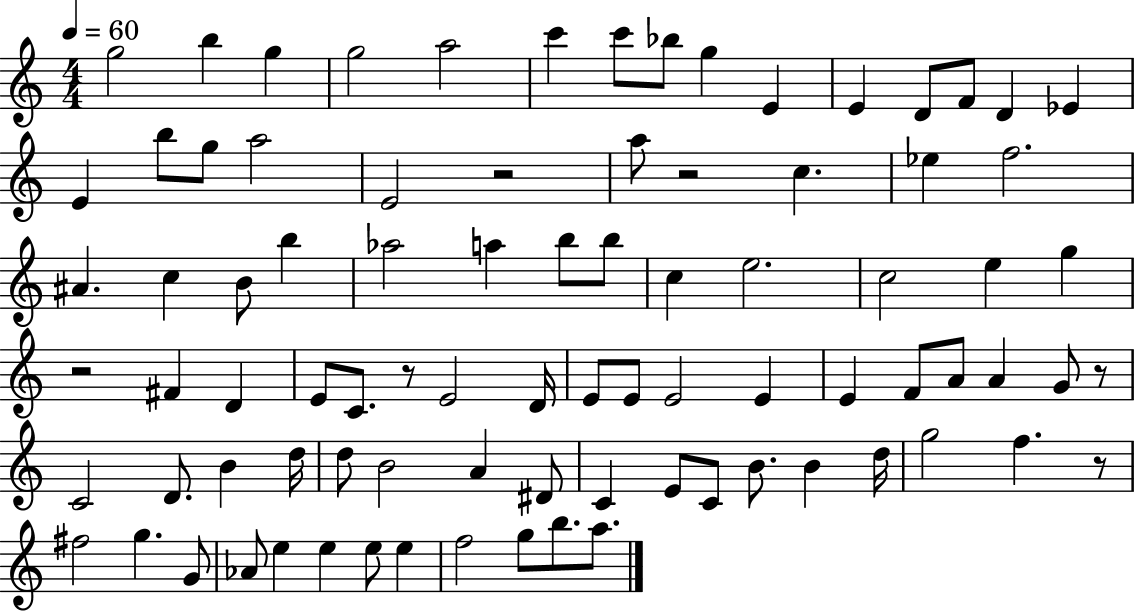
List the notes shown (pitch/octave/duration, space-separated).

G5/h B5/q G5/q G5/h A5/h C6/q C6/e Bb5/e G5/q E4/q E4/q D4/e F4/e D4/q Eb4/q E4/q B5/e G5/e A5/h E4/h R/h A5/e R/h C5/q. Eb5/q F5/h. A#4/q. C5/q B4/e B5/q Ab5/h A5/q B5/e B5/e C5/q E5/h. C5/h E5/q G5/q R/h F#4/q D4/q E4/e C4/e. R/e E4/h D4/s E4/e E4/e E4/h E4/q E4/q F4/e A4/e A4/q G4/e R/e C4/h D4/e. B4/q D5/s D5/e B4/h A4/q D#4/e C4/q E4/e C4/e B4/e. B4/q D5/s G5/h F5/q. R/e F#5/h G5/q. G4/e Ab4/e E5/q E5/q E5/e E5/q F5/h G5/e B5/e. A5/e.